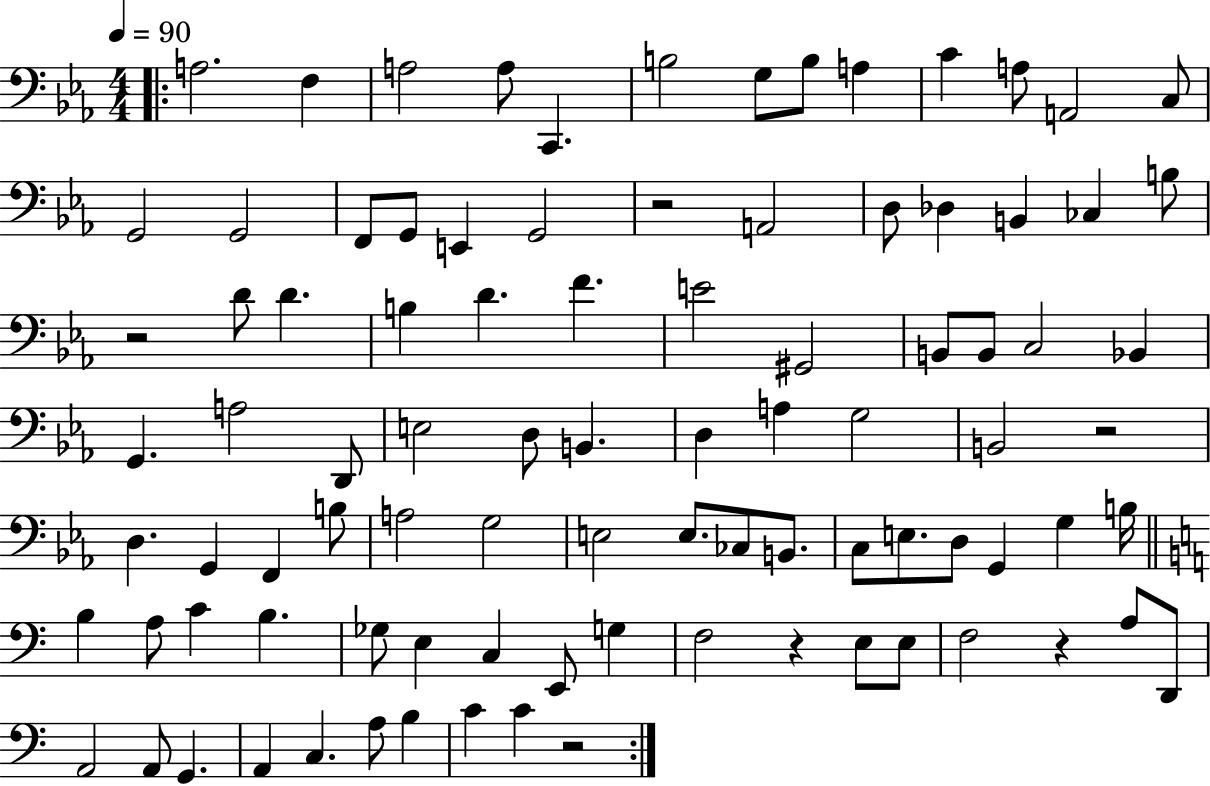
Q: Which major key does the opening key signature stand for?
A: Eb major